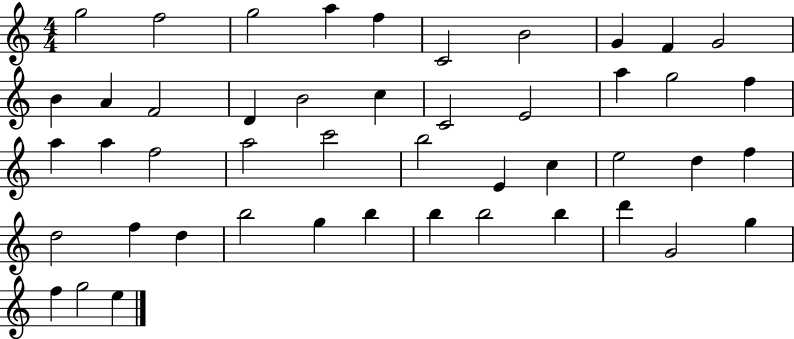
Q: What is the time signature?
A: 4/4